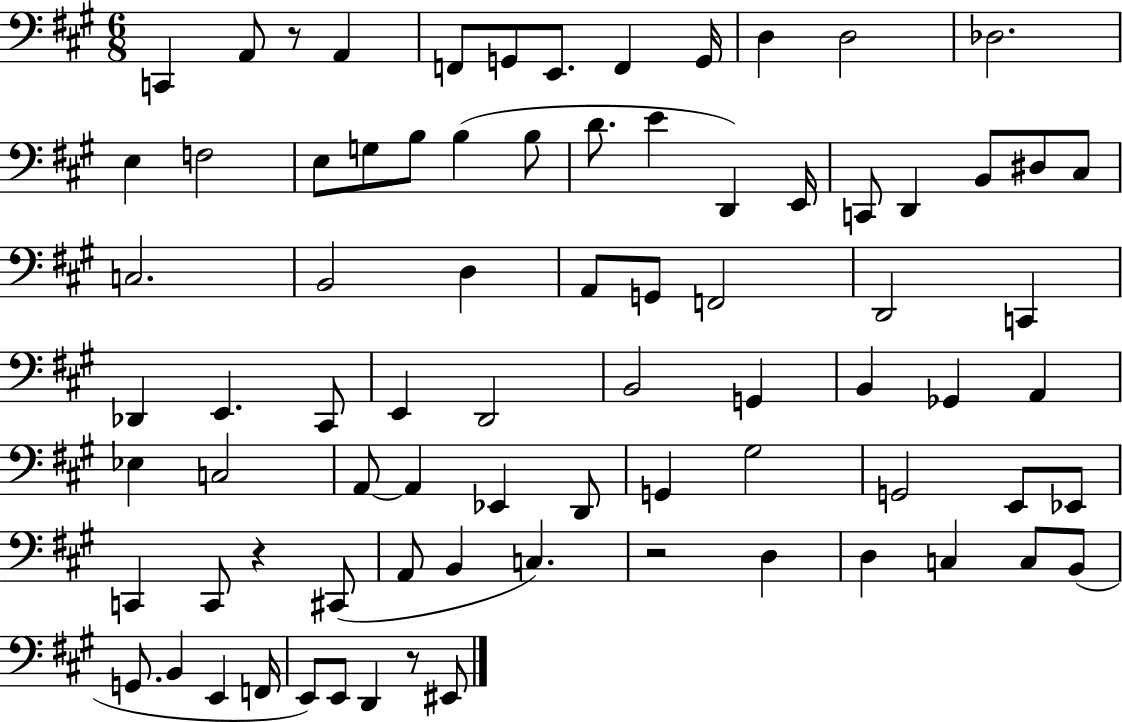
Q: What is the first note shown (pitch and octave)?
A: C2